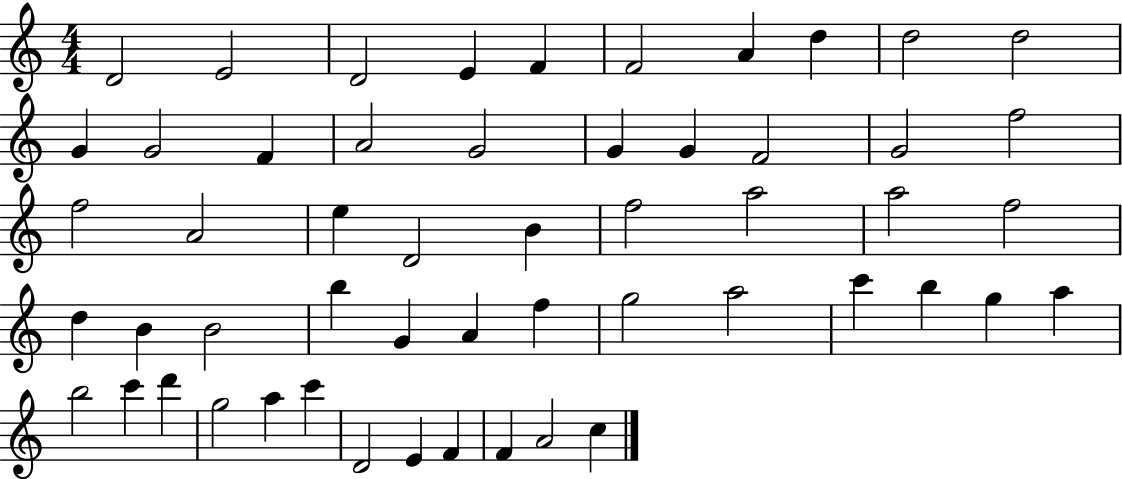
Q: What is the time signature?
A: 4/4